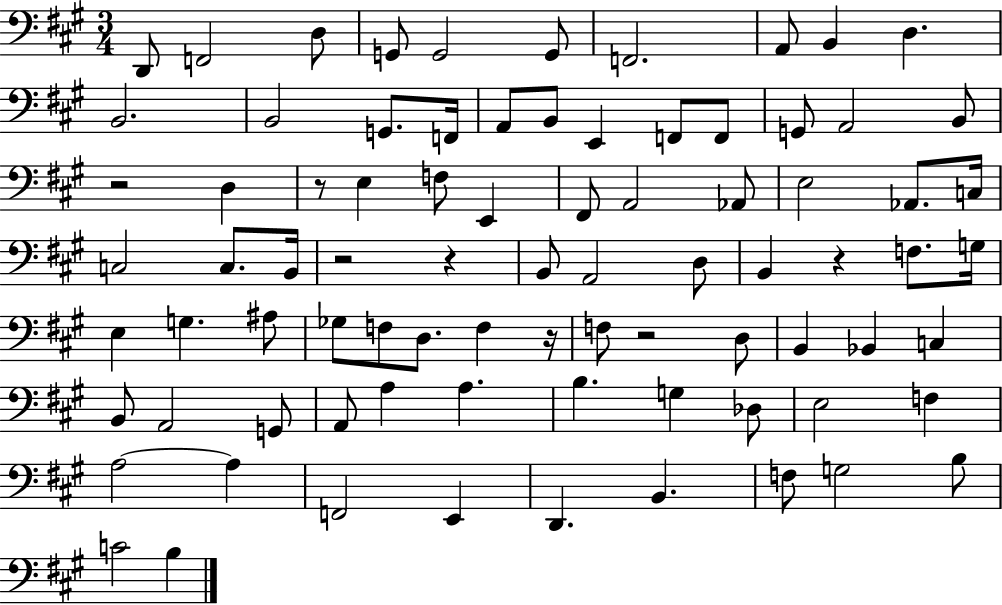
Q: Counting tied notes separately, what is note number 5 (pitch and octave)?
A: G2